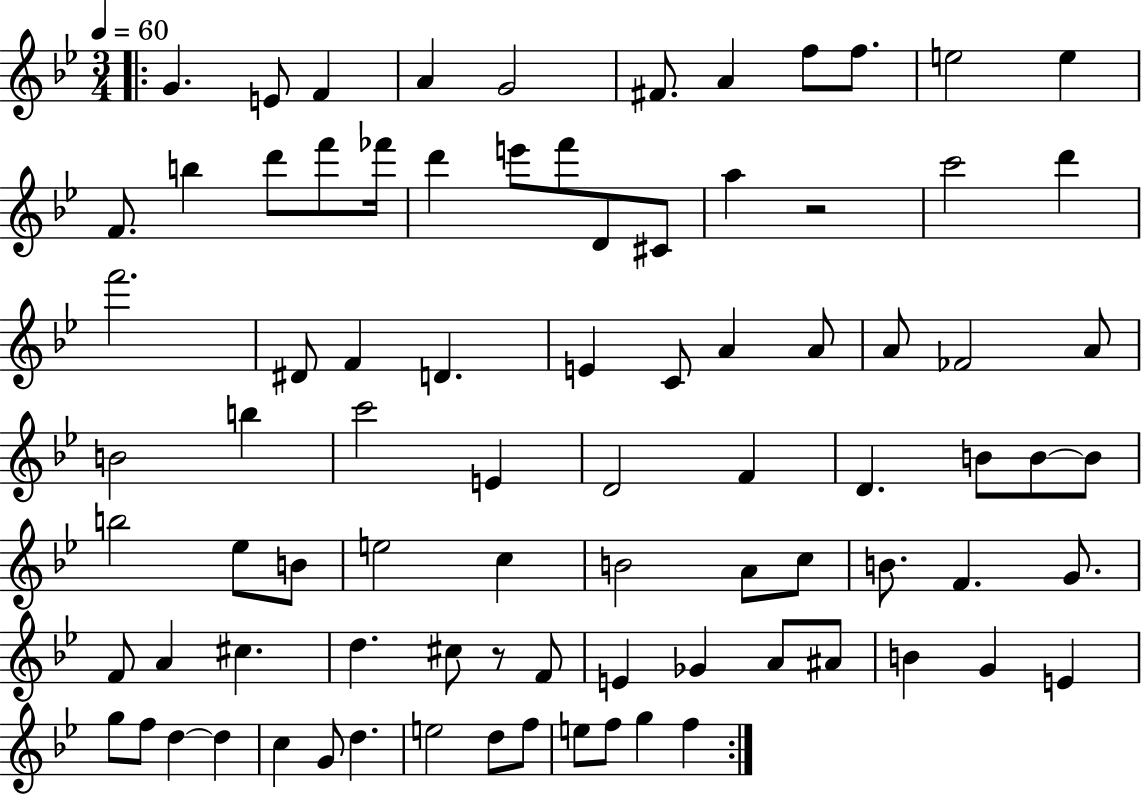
X:1
T:
M:3/4
L:1/8
Q:1/4=60
K:Bb
|: G3 =E F2 | A2 G4 | ^F3/2 A2 =f =f3/2 | =e4 =e2 |
F3/2 =b2 d' f' _f'/2 | d'2 =e' f' D ^C | a2 z4 | c'4 d'2 |
f'6 | ^D F2 =D3 | =E2 C A2 A | A _F4 A |
=B4 =b2 | c'4 =E2 | D4 F2 | D3 =B =B- =B |
=b4 e =B | =e4 c2 | =B4 A c | =B3/2 F3 G3/2 |
F A2 ^c3 | d3 ^c z F | =E2 _G2 A ^A | =B2 G2 =E2 |
g f d2- d2 | c2 G d3 | =e4 d f | =e f g2 f2 :|